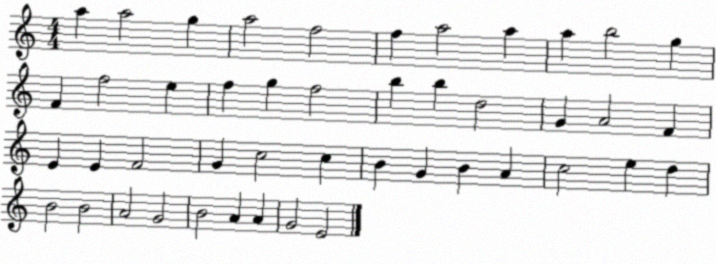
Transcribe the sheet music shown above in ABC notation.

X:1
T:
M:4/4
L:1/8
K:C
a2 a4 g2 | a4 f4 | f2 a4 a2 | a2 b4 g2 |
F2 f4 e2 | f2 g2 f4 | b2 b2 d4 | G2 A4 F2 |
E2 E2 F4 | G2 c4 c2 | B2 G2 B2 A2 | c4 e2 d2 |
B4 B4 | A4 G4 | B4 A2 A2 | G4 E4 |]